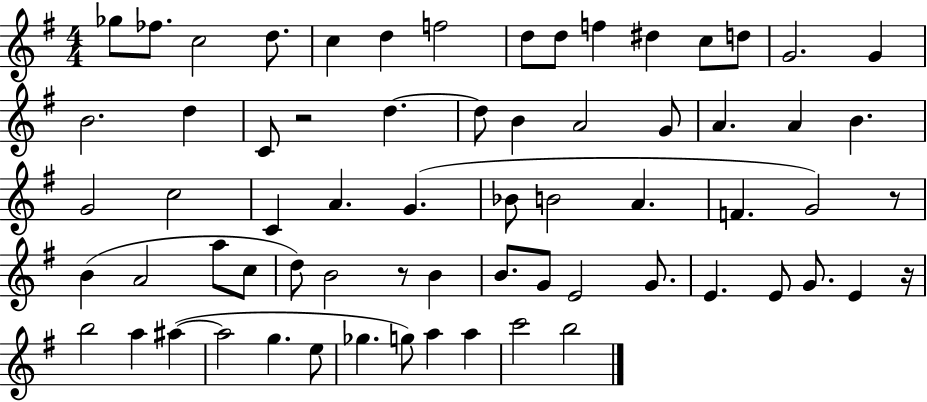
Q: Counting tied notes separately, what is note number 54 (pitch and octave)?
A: A#5